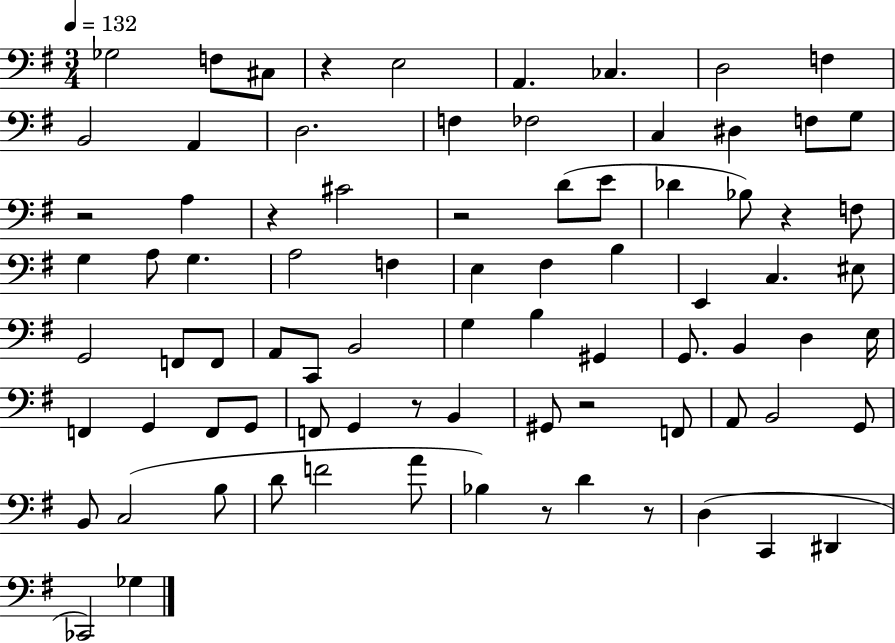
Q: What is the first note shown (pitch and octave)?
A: Gb3